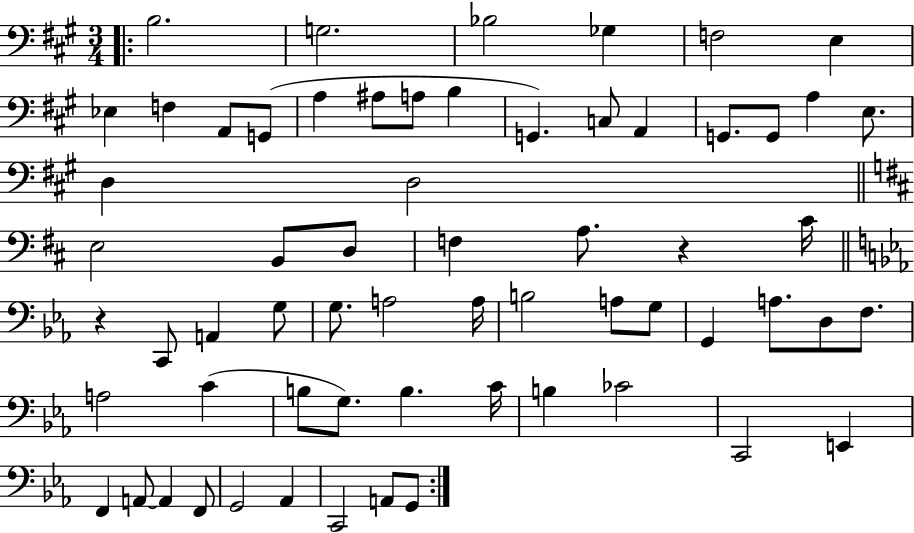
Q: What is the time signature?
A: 3/4